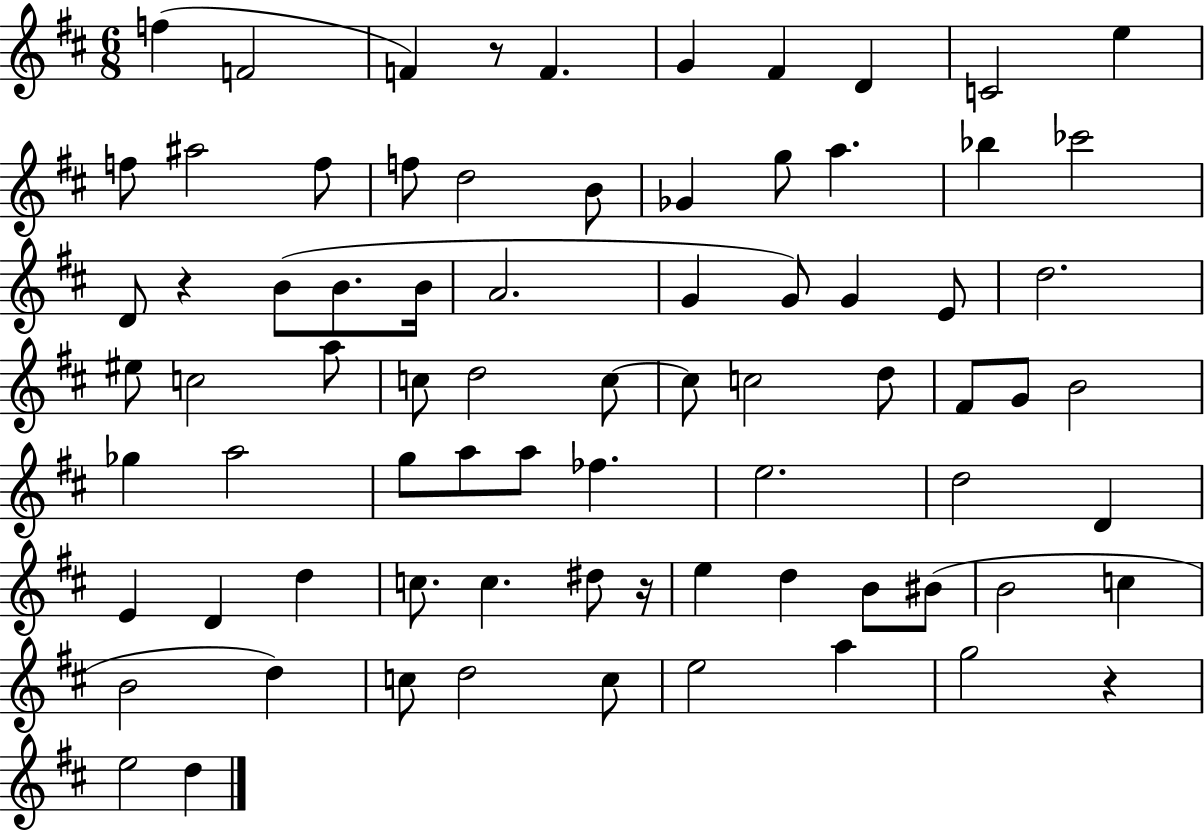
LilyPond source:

{
  \clef treble
  \numericTimeSignature
  \time 6/8
  \key d \major
  f''4( f'2 | f'4) r8 f'4. | g'4 fis'4 d'4 | c'2 e''4 | \break f''8 ais''2 f''8 | f''8 d''2 b'8 | ges'4 g''8 a''4. | bes''4 ces'''2 | \break d'8 r4 b'8( b'8. b'16 | a'2. | g'4 g'8) g'4 e'8 | d''2. | \break eis''8 c''2 a''8 | c''8 d''2 c''8~ | c''8 c''2 d''8 | fis'8 g'8 b'2 | \break ges''4 a''2 | g''8 a''8 a''8 fes''4. | e''2. | d''2 d'4 | \break e'4 d'4 d''4 | c''8. c''4. dis''8 r16 | e''4 d''4 b'8 bis'8( | b'2 c''4 | \break b'2 d''4) | c''8 d''2 c''8 | e''2 a''4 | g''2 r4 | \break e''2 d''4 | \bar "|."
}